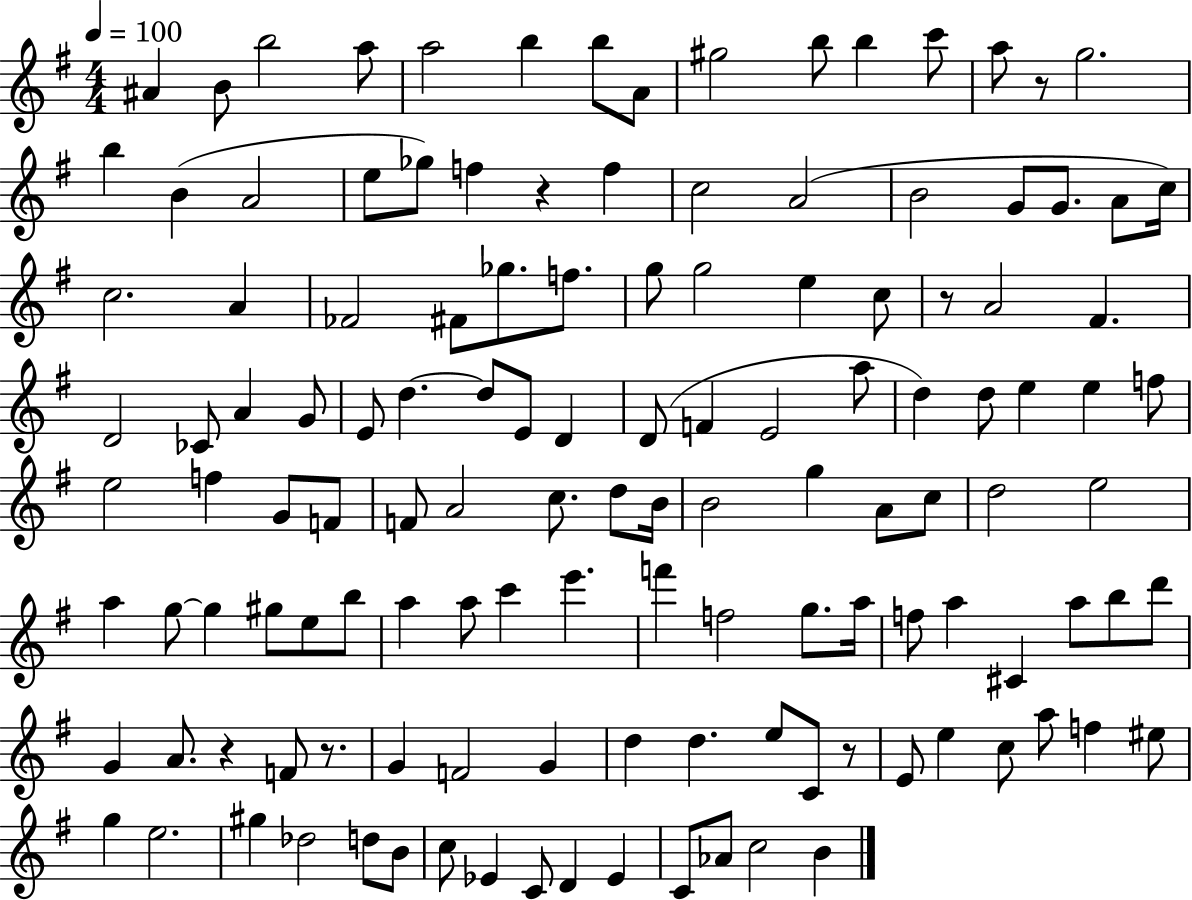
X:1
T:
M:4/4
L:1/8
Q:1/4=100
K:G
^A2 B b4 =a | a4 b2 b A | ^g4 b b2 c' | a z g6 |
b2 (B2 A4 | e _g) =f2 z2 =f2 | c4 (A4 | B4 G G3/2 A c/2) |
c6 A2 | _F4 ^F _g3/2 =f3/2 | g g4 e2 c | z A4 F3 |
D4 _C A2 G | E d3- d E D2 | (D =F2 E4 a | d2) d e2 e2 =f |
e4 =f2 G =F | =F A4 c3/2 d B/2 | B4 g2 A c | d4 e4 |
a2 g- g2 ^g e b | a2 a c'2 e'3 | =f'2 =f4 g3/2 a/2 | =f a2 ^C2 a b d' |
G2 A3/2 z2 =F z3/2 | G2 =F4 G2 | d2 d3 e C z | E e2 c a =f2 ^e |
g2 e6 | ^g2 _d4 =d B | c _E2 C D2 _E2 | C _A c4 B2 |]